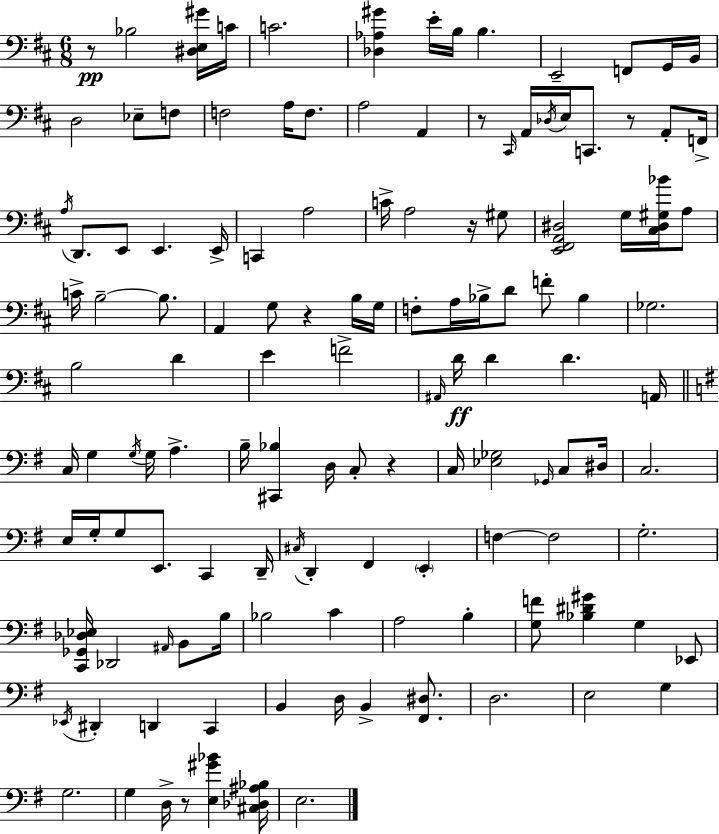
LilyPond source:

{
  \clef bass
  \numericTimeSignature
  \time 6/8
  \key d \major
  r8\pp bes2 <dis e gis'>16 c'16 | c'2. | <des aes gis'>4 e'16-. b16 b4. | e,2-- f,8 g,16 b,16 | \break d2 ees8-- f8 | f2 a16 f8. | a2 a,4 | r8 \grace { cis,16 } a,16 \acciaccatura { des16 } e16 c,8. r8 a,8-. f,16-> | \break \acciaccatura { a16 } d,8. e,8 e,4. e,16-> | c,4 a2 | c'16-> a2 r16 gis8 | <e, fis, a, dis>2 g16 <cis dis gis bes'>16 a8 | \break c'16-> b2--~ b8. | a,4 g8 r4 b16 g16 | f8-. a16 bes16-> d'8 f'8-. bes4 | ges2. | \break b2 d'4 | e'4 f'2-> | \grace { ais,16 }\ff d'16 d'4 d'4. a,16 | \bar "||" \break \key g \major c16 g4 \acciaccatura { g16 } g16 a4.-> | b16-- <cis, bes>4 d16 c8-. r4 | c16 <ees ges>2 \grace { ges,16 } c8 dis16 | c2. | \break e16 g16-. g8 e,8. c,4 d,16-- | \acciaccatura { cis16 } d,4-. fis,4 \parenthesize e,4-. | f4~ f2 | g2.-. | \break <c, ges, des ees>16 des,2 \grace { ais,16 } b,8 b16 | bes2 c'4 | a2 b4-. | <g f'>8 <bes dis' gis'>4 g4 ees,8 | \break \acciaccatura { ees,16 } dis,4-. d,4 c,4 | b,4 d16 b,4-> <fis, dis>8. | d2. | e2 g4 | \break g2. | g4 d16-> r8 <e gis' bes'>4 <cis des ais bes>16 | e2. | \bar "|."
}